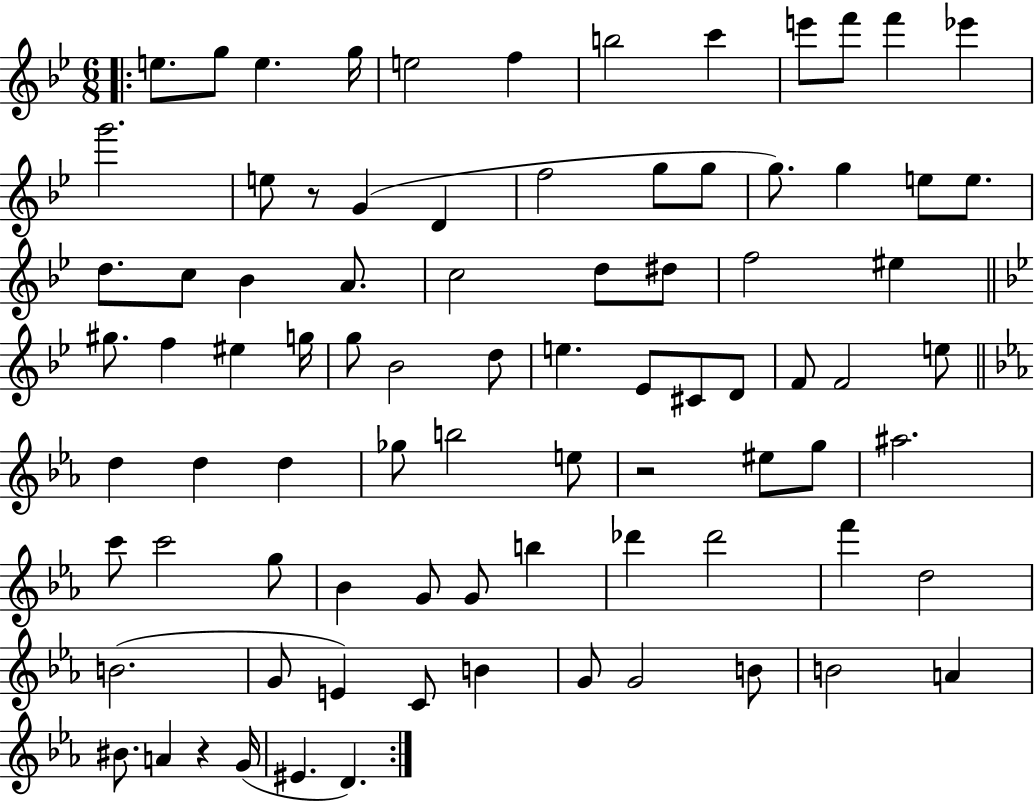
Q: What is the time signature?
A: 6/8